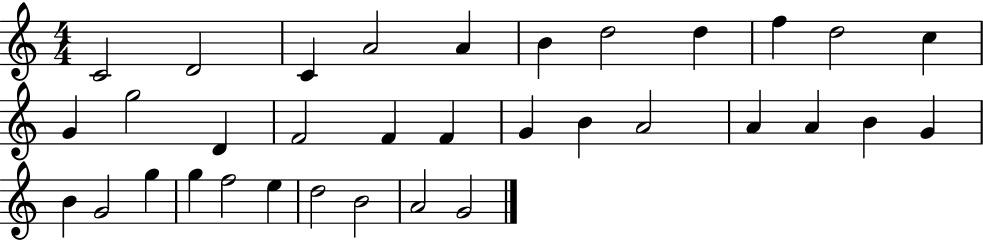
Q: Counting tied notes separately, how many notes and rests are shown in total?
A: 34